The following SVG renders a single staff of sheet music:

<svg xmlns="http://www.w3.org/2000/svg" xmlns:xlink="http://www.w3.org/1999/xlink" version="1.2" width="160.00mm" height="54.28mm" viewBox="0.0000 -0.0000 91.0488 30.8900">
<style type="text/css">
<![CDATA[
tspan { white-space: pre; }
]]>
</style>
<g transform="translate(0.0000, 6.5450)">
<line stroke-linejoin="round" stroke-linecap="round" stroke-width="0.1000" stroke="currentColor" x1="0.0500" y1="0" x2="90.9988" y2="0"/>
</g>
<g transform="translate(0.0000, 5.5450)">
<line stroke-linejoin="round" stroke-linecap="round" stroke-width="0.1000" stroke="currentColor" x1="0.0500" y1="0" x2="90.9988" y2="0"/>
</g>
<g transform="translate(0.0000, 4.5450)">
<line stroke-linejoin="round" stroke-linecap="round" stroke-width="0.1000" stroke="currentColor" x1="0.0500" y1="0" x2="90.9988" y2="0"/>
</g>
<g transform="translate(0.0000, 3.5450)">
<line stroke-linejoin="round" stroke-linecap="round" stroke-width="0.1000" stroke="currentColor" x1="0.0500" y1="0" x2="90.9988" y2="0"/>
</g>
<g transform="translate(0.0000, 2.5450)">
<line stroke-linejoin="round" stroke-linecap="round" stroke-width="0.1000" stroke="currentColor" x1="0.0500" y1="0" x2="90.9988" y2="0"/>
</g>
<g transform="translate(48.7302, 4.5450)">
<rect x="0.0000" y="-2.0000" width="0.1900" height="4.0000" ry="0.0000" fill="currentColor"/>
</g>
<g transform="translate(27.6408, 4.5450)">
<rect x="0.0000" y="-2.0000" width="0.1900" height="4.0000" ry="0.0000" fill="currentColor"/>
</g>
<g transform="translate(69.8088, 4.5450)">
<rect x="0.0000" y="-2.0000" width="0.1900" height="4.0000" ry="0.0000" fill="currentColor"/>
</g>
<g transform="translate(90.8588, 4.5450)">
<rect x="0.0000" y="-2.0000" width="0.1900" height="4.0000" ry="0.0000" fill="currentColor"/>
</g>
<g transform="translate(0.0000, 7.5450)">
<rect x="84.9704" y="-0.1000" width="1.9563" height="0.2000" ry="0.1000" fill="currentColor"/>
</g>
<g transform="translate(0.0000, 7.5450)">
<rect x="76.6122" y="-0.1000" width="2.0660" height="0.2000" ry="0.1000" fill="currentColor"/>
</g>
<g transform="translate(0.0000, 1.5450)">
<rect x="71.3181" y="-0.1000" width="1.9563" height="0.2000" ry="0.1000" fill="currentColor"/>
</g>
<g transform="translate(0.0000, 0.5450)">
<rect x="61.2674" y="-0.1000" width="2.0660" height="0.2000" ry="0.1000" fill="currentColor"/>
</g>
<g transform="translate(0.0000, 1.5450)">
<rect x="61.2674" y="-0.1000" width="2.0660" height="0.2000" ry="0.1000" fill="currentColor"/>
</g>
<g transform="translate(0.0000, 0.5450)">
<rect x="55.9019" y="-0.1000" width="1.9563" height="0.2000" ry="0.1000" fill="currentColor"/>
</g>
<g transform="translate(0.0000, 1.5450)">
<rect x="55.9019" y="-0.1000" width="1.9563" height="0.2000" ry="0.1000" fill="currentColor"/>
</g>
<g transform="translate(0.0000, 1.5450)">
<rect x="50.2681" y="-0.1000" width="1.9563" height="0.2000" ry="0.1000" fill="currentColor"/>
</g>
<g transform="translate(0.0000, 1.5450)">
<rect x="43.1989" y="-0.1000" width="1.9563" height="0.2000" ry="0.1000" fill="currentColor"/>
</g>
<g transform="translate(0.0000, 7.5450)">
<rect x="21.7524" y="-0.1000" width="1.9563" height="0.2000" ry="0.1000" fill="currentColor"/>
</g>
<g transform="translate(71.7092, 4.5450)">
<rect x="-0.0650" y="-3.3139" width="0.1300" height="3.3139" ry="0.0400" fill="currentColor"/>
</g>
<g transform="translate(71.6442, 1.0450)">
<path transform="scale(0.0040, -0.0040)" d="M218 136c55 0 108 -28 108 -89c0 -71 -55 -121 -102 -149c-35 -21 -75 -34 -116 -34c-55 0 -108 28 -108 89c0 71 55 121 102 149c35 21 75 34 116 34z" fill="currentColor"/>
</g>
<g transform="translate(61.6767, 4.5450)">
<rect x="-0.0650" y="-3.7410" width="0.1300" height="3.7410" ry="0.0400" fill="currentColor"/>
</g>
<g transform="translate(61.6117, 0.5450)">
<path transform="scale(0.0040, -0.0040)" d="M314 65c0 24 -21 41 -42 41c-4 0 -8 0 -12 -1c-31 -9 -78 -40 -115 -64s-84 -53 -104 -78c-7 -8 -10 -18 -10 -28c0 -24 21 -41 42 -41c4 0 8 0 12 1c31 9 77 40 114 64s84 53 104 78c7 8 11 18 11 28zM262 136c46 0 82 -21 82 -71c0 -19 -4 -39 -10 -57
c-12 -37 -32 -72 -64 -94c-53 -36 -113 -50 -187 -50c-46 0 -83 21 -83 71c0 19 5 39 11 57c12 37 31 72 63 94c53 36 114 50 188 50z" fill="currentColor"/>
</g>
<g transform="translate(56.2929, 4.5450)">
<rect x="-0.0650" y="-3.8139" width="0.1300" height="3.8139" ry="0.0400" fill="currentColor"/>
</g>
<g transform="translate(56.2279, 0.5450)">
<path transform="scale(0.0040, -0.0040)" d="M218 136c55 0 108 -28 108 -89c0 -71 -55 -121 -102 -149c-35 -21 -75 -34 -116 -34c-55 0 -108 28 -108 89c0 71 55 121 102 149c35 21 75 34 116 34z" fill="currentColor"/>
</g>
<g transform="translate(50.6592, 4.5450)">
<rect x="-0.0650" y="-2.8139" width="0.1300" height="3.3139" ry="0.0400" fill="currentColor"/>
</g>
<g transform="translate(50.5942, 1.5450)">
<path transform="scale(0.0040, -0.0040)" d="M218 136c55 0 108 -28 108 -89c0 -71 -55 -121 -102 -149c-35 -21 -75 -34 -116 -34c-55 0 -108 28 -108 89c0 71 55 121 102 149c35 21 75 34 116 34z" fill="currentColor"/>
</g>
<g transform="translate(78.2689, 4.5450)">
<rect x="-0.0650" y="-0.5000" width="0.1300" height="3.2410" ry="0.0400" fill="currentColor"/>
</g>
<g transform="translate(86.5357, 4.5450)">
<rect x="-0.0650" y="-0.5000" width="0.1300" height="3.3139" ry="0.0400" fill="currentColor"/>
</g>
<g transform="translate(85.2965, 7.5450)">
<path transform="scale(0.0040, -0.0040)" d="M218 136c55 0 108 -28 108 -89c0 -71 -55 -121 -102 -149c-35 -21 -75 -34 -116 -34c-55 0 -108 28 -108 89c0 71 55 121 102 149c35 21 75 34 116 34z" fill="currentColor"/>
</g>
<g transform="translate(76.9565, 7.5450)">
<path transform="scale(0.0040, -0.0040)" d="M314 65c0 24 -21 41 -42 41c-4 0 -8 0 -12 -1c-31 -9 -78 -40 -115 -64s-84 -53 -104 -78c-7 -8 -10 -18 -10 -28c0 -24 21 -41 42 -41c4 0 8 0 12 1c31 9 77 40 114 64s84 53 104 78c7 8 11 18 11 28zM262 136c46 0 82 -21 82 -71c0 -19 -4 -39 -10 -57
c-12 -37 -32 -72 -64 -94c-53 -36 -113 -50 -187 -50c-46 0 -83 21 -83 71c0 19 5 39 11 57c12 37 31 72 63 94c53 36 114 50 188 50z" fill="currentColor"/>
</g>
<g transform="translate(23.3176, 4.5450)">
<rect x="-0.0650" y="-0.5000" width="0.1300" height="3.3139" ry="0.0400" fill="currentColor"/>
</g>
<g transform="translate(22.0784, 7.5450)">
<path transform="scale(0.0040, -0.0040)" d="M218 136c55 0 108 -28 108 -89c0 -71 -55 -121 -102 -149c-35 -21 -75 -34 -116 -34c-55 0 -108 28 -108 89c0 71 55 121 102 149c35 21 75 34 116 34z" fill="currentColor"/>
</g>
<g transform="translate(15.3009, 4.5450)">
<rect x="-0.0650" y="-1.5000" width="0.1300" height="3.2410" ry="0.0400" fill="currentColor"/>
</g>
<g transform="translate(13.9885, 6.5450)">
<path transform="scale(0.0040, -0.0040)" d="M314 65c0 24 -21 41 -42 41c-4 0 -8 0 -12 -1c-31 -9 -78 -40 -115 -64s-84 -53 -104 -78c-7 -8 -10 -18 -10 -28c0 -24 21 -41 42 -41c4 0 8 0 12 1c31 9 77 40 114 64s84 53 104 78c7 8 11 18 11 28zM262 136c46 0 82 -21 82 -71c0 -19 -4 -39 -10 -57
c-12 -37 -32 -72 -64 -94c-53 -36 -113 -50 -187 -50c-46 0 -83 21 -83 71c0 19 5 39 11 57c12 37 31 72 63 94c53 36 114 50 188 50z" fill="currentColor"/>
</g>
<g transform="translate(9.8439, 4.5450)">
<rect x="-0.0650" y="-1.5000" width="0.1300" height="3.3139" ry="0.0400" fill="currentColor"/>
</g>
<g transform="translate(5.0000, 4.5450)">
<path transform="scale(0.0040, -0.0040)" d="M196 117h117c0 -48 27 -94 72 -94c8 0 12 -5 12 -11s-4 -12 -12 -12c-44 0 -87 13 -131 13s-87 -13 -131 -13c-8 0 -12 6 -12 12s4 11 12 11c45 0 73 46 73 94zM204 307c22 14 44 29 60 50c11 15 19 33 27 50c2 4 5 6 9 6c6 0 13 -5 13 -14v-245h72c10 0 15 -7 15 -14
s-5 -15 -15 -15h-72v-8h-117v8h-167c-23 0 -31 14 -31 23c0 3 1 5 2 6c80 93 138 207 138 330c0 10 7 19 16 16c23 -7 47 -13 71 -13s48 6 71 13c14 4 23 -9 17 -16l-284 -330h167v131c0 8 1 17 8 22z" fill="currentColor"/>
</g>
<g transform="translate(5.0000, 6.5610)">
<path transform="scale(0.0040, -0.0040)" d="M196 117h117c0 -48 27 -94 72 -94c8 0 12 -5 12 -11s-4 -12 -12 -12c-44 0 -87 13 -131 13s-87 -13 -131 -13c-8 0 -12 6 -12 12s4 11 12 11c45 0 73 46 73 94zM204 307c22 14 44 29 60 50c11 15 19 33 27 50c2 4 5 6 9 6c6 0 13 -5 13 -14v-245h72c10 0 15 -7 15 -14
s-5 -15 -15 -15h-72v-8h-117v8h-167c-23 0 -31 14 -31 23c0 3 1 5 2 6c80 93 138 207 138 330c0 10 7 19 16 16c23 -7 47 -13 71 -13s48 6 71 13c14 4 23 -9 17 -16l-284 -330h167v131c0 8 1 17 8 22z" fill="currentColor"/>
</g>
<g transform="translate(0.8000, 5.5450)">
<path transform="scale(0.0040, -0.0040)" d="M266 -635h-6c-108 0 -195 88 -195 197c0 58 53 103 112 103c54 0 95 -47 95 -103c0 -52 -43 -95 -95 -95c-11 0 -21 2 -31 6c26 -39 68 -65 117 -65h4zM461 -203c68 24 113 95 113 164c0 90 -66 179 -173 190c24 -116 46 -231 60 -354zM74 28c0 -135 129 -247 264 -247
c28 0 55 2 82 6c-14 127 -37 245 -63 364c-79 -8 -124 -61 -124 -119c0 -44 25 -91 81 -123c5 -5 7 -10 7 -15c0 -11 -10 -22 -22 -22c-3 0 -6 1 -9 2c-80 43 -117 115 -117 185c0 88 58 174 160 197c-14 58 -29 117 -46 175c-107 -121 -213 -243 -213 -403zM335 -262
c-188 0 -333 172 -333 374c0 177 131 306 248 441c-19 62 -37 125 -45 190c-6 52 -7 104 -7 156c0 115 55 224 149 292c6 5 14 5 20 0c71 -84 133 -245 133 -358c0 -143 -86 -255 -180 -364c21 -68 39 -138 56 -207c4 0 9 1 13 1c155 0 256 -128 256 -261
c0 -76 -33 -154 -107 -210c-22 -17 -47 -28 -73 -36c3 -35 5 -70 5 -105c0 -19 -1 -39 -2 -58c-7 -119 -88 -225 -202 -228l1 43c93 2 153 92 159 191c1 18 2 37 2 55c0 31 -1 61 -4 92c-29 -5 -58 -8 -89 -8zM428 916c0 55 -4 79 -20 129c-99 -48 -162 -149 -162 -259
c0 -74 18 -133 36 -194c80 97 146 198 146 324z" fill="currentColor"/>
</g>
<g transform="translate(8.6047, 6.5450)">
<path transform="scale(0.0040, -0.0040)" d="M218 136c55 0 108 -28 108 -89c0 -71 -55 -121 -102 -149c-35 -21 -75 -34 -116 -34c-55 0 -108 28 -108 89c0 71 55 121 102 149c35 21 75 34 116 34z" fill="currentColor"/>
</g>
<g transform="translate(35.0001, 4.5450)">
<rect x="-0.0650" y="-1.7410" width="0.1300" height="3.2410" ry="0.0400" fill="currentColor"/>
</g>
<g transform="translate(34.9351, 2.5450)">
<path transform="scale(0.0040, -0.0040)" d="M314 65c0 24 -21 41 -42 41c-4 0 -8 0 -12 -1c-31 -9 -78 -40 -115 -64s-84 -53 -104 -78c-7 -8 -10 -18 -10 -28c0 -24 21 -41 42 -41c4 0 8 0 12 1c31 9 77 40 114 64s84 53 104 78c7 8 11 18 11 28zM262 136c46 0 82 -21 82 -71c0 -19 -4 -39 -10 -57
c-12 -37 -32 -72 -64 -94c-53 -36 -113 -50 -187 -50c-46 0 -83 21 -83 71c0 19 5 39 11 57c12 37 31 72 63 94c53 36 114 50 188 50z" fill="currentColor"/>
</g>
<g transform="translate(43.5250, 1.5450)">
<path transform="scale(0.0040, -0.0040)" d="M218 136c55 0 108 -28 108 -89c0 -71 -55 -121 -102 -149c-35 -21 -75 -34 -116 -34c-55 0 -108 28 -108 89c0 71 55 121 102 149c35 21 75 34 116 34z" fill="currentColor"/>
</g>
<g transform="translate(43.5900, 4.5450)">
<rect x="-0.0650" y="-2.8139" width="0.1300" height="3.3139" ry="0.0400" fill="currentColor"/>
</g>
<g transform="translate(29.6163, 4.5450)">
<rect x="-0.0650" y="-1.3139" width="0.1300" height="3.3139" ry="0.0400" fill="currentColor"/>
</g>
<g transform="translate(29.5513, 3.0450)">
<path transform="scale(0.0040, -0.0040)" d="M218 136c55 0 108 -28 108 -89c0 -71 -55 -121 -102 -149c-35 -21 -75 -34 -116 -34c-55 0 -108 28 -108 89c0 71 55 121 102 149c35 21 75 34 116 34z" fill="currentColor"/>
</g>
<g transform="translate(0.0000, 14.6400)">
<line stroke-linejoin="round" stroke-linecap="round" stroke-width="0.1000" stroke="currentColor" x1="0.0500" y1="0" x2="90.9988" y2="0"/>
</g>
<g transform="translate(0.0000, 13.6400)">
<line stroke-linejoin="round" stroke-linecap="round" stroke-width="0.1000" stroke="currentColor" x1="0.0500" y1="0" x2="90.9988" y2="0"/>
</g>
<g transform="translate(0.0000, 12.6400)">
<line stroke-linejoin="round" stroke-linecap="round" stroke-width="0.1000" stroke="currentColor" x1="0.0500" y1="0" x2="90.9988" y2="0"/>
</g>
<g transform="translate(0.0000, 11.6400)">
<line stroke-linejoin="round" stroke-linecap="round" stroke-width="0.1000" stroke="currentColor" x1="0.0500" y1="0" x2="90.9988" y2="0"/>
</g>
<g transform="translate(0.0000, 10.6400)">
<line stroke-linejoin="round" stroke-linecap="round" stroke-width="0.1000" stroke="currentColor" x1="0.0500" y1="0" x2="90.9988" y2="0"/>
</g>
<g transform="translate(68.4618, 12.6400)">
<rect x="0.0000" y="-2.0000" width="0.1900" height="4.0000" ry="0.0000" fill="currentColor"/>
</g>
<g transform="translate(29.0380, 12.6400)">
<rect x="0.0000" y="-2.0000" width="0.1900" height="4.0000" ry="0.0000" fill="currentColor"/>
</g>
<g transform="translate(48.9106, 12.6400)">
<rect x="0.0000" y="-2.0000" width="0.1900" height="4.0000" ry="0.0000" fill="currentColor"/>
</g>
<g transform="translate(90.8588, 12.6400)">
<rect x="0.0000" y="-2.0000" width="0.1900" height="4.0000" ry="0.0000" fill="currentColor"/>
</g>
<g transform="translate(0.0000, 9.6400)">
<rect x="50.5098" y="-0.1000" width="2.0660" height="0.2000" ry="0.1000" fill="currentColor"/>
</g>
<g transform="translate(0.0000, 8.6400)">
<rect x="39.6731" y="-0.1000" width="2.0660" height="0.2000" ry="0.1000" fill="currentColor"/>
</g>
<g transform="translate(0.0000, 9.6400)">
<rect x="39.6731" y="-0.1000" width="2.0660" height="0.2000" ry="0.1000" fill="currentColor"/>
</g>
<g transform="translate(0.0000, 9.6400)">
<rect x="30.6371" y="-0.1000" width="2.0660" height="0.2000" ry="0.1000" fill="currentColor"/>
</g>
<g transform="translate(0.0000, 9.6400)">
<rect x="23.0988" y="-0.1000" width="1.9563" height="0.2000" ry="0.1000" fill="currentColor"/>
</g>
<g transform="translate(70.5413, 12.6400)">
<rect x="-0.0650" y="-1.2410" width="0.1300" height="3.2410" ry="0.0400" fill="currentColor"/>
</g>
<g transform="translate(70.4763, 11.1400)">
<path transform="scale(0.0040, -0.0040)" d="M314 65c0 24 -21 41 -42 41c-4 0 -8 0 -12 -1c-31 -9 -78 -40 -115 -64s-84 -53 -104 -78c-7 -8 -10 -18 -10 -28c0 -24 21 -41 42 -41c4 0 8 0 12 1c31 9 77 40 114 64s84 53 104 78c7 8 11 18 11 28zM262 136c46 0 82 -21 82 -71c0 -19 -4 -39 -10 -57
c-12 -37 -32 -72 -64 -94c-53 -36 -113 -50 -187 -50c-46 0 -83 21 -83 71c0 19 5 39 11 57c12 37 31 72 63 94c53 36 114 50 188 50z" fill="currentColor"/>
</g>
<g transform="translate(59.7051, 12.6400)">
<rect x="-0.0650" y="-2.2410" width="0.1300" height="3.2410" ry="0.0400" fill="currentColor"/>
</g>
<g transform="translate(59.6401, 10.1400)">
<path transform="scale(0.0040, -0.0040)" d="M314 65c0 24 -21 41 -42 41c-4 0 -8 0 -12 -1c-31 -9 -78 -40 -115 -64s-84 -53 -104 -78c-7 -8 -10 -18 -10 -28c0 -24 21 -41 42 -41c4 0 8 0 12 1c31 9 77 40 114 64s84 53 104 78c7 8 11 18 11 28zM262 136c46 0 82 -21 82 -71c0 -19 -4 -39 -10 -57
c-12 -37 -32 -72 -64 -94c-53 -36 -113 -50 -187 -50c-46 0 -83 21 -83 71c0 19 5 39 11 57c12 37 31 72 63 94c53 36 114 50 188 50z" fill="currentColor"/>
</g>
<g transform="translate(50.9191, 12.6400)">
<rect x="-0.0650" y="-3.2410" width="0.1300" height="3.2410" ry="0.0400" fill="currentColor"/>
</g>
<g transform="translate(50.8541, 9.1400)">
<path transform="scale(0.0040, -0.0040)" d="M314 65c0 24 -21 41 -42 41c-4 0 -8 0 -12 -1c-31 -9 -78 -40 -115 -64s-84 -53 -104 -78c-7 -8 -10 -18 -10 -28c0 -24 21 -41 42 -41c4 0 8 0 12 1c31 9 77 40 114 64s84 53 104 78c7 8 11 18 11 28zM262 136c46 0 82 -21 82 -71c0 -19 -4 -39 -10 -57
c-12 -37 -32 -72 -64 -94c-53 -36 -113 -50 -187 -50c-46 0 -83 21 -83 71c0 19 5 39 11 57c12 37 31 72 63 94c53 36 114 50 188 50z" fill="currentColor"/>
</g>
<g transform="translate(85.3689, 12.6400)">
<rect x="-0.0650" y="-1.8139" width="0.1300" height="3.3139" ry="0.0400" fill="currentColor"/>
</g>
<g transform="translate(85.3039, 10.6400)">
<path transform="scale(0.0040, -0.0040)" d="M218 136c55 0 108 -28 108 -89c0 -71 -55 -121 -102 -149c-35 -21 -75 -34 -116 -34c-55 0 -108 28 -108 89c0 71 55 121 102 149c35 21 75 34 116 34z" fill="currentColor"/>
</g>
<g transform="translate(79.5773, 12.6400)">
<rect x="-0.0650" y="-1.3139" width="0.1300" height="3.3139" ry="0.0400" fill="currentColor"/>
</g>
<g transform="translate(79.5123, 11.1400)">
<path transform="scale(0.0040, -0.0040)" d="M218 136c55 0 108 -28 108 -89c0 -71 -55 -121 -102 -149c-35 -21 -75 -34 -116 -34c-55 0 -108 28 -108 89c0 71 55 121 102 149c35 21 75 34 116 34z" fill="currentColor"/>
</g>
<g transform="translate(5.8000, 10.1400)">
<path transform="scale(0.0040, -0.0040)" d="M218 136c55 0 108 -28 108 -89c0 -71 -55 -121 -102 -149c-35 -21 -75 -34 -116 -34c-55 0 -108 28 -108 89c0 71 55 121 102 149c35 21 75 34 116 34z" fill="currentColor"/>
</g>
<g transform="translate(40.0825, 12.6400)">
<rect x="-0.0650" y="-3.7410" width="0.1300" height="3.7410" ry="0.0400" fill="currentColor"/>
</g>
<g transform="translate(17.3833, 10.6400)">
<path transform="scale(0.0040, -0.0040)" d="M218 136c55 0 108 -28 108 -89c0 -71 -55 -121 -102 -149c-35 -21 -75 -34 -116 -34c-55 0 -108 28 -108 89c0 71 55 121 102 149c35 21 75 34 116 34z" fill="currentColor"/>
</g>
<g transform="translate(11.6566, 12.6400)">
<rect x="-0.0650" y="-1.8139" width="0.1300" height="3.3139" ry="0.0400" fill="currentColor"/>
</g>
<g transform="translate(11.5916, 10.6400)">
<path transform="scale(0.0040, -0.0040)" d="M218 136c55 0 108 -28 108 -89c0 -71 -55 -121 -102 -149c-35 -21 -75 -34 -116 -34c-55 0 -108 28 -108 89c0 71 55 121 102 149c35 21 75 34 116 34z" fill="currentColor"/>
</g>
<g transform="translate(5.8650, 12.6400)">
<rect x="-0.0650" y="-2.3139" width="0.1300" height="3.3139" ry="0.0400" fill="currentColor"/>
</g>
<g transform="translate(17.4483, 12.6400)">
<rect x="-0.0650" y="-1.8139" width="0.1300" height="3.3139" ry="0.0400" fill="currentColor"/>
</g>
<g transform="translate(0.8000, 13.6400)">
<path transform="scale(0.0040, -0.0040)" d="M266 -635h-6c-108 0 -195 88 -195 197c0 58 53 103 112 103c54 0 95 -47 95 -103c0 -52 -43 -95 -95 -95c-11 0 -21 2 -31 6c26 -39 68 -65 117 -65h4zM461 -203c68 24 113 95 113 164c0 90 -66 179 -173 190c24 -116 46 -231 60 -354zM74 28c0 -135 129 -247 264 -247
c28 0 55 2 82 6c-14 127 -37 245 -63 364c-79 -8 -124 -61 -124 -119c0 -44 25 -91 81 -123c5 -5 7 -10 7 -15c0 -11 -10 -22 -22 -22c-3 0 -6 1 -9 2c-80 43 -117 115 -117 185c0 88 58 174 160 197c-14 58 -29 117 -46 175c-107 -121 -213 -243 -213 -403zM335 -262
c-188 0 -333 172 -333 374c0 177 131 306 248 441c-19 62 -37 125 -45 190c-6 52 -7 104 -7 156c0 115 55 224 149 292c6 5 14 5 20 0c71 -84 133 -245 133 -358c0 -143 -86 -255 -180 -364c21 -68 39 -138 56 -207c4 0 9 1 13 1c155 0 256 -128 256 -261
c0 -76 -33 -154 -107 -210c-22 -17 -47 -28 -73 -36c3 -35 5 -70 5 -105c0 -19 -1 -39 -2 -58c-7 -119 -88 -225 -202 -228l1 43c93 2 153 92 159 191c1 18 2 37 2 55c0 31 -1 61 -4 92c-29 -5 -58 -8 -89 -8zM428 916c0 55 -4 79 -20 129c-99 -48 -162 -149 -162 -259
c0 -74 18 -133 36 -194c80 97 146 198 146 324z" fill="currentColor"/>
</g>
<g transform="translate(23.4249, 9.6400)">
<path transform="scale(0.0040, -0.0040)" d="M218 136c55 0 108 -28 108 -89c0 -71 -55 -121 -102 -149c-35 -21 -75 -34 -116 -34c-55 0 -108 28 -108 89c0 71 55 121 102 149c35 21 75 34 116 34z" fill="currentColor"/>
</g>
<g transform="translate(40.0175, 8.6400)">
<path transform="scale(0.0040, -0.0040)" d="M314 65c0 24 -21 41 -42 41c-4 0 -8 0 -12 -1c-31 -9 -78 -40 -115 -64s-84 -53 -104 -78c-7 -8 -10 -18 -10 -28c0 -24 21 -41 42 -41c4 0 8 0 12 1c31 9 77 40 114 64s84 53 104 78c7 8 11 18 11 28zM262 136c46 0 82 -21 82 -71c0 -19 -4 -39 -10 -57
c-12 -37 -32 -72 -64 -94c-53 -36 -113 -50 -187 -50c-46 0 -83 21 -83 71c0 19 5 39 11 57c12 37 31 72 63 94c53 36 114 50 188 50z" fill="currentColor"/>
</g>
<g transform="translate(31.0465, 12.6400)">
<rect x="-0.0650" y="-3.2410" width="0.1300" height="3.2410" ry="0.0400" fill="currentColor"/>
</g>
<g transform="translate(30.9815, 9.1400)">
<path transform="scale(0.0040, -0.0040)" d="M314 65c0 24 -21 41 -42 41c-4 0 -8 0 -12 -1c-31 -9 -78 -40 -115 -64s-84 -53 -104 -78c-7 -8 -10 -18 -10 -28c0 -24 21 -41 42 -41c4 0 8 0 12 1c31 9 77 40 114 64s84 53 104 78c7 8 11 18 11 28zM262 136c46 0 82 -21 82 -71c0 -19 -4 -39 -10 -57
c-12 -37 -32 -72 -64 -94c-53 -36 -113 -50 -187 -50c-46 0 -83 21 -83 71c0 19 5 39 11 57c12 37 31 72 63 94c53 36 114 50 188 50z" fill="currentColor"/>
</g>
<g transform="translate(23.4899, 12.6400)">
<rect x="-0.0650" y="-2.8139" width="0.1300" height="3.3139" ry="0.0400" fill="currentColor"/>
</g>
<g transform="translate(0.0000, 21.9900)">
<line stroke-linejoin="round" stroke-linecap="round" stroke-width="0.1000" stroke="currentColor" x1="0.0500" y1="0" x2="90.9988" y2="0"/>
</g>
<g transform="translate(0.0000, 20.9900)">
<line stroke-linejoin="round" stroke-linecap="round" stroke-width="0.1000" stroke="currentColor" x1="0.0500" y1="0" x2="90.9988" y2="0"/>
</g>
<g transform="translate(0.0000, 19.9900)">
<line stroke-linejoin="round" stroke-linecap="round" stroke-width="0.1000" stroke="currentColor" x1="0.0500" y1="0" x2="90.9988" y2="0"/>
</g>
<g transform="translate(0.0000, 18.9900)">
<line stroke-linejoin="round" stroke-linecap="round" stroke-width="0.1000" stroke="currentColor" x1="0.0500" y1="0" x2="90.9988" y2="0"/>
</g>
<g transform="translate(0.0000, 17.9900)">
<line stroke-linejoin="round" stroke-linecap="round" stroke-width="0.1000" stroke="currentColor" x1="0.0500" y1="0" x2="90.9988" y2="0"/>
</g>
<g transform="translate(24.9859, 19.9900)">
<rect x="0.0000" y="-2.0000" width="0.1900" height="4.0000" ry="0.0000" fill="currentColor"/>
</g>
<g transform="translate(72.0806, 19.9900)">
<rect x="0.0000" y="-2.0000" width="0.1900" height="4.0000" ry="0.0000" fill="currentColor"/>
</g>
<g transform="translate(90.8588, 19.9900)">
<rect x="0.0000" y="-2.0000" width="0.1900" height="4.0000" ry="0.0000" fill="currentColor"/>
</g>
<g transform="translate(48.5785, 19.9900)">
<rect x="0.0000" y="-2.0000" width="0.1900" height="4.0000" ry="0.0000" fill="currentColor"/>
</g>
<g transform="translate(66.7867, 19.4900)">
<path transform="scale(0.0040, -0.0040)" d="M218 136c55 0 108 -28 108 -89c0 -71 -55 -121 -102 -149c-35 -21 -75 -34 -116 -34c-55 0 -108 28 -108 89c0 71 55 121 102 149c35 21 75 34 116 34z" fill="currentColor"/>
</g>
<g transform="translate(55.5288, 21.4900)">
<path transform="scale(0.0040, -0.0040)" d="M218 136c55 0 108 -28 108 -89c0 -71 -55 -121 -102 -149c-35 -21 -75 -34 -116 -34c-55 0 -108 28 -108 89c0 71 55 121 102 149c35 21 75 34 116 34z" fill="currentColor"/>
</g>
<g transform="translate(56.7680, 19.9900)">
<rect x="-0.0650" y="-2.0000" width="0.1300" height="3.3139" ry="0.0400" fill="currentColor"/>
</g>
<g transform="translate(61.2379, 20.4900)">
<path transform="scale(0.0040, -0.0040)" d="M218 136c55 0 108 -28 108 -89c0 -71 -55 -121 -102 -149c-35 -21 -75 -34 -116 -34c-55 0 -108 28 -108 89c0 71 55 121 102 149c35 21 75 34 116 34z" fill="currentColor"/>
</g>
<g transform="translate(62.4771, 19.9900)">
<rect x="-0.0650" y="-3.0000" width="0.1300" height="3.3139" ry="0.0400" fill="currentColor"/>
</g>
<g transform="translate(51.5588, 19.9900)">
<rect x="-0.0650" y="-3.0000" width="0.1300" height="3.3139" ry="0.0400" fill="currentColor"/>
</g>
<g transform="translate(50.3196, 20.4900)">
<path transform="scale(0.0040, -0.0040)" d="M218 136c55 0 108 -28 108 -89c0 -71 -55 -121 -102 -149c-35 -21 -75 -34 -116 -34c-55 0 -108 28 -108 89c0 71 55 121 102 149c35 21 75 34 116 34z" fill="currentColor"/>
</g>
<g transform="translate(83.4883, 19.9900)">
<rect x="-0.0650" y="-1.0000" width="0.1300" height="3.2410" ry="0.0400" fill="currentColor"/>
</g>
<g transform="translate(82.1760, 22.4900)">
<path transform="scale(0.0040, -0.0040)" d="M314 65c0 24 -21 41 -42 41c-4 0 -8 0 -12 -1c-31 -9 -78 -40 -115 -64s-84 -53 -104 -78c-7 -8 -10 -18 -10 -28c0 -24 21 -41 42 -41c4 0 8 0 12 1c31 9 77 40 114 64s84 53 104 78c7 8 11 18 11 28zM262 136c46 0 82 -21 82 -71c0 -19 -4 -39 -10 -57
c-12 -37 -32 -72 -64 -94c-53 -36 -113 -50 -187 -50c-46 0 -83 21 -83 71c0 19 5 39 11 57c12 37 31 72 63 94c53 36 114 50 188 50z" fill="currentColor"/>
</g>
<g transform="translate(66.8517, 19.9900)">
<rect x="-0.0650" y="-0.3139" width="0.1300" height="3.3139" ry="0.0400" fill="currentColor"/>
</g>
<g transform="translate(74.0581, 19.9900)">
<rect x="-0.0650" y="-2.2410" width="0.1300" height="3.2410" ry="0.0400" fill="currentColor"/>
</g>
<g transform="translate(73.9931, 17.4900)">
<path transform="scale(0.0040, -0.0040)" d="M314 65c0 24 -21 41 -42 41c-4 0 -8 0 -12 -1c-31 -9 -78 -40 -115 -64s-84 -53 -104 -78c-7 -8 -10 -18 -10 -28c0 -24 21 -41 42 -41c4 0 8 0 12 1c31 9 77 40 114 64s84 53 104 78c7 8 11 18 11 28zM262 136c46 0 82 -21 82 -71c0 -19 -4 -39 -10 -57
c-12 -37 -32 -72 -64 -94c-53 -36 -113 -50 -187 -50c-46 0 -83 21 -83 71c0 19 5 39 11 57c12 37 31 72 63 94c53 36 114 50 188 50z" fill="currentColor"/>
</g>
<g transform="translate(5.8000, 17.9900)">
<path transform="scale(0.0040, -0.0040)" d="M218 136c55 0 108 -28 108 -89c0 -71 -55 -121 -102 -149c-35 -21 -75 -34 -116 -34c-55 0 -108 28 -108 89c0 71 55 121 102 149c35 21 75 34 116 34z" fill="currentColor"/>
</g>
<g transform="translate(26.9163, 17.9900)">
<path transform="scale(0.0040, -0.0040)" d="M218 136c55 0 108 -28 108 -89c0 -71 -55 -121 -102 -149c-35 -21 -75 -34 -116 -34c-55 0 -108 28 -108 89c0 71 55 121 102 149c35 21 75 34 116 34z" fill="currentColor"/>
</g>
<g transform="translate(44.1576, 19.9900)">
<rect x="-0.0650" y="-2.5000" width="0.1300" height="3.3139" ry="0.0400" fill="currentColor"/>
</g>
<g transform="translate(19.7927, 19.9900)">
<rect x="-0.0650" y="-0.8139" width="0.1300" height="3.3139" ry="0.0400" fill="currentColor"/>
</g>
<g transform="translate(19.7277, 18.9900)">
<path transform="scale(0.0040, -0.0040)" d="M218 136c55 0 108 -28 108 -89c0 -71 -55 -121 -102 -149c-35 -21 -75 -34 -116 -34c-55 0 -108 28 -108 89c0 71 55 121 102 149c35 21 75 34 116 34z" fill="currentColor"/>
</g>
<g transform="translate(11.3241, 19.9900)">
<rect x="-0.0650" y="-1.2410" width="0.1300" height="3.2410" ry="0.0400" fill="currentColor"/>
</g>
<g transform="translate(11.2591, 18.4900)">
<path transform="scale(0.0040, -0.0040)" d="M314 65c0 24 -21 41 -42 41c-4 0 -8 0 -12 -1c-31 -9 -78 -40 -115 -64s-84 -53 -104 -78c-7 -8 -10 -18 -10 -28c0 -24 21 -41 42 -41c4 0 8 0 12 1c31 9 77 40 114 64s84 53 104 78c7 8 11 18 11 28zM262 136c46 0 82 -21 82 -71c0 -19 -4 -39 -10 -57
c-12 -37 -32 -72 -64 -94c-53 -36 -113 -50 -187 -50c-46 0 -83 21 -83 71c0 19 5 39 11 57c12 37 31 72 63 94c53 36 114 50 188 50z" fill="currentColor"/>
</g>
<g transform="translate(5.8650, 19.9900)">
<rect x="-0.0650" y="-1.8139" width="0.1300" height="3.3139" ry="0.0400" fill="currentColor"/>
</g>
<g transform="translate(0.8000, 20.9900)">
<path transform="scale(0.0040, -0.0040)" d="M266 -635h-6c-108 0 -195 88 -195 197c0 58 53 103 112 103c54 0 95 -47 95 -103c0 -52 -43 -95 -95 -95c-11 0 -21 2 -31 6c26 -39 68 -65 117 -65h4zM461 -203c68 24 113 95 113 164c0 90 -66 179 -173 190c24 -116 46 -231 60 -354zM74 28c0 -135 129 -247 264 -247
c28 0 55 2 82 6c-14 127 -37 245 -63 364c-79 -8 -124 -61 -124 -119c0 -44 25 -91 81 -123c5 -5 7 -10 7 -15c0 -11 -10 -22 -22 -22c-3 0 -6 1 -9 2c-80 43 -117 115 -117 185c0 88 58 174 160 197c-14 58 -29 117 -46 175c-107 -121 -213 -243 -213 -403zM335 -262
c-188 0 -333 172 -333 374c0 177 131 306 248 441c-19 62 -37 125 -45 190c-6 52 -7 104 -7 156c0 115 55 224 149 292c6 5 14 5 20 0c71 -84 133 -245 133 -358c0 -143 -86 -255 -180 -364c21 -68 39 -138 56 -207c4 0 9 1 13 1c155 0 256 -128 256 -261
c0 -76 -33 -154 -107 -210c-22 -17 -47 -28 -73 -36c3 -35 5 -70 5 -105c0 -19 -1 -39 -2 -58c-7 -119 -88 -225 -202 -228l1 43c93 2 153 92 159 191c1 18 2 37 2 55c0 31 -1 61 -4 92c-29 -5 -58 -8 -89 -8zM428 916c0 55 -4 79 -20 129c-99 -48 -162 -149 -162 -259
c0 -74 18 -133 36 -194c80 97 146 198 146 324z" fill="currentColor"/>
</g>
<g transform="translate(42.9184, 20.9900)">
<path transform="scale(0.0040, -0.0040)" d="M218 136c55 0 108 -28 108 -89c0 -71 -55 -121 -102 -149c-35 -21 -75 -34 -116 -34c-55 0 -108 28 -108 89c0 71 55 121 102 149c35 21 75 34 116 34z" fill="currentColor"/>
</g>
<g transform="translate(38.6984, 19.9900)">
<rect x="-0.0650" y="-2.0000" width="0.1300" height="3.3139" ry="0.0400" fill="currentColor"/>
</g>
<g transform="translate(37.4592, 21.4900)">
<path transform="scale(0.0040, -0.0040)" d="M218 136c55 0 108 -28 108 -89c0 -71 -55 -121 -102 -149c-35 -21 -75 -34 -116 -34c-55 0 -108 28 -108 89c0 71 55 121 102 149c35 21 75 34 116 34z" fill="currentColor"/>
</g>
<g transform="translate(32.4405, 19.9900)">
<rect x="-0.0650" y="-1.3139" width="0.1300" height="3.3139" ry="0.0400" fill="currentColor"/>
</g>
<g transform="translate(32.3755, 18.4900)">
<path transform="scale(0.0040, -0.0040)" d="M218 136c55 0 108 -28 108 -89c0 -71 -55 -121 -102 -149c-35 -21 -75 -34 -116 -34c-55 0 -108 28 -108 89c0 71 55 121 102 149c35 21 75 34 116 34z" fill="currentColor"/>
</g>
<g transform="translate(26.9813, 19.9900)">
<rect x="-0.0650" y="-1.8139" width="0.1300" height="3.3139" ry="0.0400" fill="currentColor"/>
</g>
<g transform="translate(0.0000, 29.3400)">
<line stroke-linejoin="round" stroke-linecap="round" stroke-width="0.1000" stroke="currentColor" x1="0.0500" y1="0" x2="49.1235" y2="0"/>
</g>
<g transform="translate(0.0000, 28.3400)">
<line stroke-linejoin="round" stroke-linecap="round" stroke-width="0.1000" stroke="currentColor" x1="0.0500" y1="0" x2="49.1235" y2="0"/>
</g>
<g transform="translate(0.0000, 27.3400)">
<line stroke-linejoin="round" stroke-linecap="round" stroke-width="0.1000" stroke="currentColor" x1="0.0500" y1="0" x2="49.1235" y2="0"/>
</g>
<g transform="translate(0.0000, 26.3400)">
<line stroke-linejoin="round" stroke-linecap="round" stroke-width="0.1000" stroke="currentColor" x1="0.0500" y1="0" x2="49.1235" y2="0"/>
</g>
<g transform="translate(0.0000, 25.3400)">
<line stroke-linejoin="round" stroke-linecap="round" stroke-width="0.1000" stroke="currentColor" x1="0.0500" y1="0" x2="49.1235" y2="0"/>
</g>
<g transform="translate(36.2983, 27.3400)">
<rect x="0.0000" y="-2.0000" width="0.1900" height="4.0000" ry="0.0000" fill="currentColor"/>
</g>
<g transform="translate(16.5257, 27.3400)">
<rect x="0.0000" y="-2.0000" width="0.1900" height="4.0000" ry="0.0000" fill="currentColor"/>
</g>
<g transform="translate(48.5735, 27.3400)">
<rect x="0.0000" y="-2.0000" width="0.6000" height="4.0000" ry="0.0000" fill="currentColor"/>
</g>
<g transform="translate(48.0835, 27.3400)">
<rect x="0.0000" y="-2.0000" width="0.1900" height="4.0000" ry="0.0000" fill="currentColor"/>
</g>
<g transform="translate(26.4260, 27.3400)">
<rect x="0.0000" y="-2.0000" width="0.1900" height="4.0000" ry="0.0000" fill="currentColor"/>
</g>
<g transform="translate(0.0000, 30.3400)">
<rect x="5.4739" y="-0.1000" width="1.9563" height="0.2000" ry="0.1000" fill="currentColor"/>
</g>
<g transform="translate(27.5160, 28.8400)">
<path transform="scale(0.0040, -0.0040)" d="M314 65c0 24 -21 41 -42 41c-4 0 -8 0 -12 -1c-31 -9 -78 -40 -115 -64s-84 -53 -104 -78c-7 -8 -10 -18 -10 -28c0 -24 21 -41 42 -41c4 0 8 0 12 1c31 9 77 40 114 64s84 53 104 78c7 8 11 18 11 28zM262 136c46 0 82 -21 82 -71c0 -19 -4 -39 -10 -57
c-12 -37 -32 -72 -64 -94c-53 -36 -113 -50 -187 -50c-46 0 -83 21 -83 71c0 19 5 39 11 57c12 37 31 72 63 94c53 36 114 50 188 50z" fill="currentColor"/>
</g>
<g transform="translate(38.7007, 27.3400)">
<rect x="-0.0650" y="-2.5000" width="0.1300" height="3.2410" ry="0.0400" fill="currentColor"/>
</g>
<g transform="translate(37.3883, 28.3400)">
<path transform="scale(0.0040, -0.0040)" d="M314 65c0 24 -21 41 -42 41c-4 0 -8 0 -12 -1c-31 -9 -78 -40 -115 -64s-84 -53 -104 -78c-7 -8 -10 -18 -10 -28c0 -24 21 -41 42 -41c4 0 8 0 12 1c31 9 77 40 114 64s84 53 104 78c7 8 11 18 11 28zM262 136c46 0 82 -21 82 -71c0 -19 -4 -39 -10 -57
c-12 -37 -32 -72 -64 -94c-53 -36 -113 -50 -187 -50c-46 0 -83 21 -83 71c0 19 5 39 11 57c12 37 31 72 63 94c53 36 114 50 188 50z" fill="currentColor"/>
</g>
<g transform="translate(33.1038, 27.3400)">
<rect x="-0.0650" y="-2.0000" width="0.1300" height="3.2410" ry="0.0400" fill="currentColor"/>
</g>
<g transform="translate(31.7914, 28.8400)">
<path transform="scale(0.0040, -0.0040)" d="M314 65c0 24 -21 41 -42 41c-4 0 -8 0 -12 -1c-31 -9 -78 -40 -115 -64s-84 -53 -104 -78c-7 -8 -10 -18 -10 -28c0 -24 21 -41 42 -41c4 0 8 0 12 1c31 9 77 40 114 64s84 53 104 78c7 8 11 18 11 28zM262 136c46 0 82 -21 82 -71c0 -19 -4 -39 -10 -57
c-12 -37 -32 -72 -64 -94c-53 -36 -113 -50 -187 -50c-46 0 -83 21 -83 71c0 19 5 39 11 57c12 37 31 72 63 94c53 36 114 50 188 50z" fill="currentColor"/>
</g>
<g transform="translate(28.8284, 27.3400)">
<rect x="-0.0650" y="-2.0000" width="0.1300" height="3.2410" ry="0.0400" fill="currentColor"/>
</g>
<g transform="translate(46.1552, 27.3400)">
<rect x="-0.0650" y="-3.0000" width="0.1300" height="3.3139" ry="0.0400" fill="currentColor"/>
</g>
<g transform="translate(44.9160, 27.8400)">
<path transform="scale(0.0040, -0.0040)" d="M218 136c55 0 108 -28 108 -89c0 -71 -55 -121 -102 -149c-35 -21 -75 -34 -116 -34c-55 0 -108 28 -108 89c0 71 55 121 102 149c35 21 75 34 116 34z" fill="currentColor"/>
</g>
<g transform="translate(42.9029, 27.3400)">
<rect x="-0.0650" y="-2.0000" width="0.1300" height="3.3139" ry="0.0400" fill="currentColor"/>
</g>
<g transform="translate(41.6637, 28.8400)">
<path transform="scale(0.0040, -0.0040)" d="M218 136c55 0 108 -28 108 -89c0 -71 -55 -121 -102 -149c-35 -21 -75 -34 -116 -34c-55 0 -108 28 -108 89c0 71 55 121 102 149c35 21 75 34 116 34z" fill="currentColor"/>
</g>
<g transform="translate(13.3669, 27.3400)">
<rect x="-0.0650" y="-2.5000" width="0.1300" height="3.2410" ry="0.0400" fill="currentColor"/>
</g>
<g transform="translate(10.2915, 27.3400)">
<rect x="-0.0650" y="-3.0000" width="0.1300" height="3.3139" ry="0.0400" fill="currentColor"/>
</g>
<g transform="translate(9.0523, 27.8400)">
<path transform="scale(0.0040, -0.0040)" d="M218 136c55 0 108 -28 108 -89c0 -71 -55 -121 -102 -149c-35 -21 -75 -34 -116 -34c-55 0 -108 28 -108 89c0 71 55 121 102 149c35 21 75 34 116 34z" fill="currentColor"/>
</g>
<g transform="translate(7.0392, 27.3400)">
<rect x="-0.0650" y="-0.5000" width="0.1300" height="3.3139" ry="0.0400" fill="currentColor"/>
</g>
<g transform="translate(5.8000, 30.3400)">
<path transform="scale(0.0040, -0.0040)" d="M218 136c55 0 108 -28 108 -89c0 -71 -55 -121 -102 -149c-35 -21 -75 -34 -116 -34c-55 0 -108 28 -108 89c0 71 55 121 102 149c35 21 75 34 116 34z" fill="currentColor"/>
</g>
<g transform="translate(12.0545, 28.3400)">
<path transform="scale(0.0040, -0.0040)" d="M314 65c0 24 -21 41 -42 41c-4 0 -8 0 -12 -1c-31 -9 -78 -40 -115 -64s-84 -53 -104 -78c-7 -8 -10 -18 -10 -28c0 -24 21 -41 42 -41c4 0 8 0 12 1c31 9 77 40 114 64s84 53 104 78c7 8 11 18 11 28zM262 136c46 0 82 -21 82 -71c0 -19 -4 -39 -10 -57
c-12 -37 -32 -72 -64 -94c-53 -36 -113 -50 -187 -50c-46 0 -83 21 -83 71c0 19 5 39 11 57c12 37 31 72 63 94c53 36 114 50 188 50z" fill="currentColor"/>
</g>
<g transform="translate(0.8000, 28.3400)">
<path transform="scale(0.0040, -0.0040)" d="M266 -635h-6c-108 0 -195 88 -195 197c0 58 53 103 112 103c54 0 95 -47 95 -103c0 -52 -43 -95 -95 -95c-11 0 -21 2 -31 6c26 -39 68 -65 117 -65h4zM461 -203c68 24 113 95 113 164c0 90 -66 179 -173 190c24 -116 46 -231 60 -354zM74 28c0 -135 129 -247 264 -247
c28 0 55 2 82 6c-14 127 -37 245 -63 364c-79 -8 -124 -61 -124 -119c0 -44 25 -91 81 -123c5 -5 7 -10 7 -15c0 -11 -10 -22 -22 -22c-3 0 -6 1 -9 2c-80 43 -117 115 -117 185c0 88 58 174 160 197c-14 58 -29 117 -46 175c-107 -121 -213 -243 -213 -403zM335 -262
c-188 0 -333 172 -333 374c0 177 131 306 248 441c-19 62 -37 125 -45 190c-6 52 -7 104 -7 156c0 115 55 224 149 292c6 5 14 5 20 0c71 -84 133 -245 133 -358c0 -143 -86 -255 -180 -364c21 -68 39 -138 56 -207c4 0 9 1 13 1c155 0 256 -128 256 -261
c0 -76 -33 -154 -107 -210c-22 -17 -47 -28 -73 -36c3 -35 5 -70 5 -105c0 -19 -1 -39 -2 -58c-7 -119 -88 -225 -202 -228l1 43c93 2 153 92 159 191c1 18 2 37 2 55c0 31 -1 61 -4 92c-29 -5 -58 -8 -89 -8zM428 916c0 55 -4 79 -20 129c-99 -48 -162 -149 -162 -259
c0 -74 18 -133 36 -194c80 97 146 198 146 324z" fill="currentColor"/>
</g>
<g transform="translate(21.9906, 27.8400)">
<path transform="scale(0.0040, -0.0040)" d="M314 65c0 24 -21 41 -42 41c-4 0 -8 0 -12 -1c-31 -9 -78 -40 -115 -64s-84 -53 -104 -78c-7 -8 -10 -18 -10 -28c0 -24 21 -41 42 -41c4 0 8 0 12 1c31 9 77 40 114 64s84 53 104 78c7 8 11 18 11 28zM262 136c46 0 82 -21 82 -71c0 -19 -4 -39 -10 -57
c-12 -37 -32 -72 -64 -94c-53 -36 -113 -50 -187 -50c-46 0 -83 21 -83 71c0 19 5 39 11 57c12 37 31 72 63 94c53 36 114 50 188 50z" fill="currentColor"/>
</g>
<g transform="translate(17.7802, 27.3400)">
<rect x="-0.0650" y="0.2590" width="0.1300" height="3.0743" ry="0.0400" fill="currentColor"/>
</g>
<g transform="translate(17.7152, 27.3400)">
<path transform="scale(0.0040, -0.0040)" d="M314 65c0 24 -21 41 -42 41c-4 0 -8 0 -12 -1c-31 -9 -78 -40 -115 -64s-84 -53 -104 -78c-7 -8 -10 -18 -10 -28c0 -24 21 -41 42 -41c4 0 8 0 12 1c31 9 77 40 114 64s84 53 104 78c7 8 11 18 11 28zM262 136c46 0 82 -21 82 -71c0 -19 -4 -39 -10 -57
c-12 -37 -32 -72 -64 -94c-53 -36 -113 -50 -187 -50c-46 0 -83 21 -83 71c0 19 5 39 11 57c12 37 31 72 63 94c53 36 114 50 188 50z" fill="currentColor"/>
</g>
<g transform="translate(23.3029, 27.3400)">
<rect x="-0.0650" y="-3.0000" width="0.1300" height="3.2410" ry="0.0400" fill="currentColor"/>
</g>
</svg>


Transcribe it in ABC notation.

X:1
T:
M:4/4
L:1/8
K:C
E2 E4 C2 | e2 f4 a2 | a2 c'2 c'4 | b2 C4 C2 |
g2 f2 f2 a2 | b4 c'4 | b4 g4 | e4 e2 f2 |
f2 e4 d2 | f2 e2 F2 G2 | A2 F2 A2 c2 | g4 D4 |
C2 A2 G4 | B4 A4 | F4 F4 | G4 F2 A2 |]